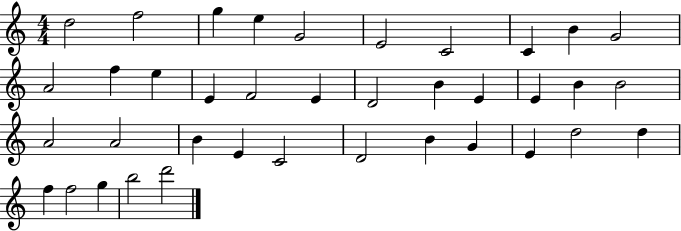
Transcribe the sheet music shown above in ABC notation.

X:1
T:
M:4/4
L:1/8
K:C
d4 f4 | g2 e2 G4 | E4 C4 | C2 B2 G4 |
A4 f2 e2 | E2 F4 E2 | D4 B2 E2 | E2 B2 B4 |
A4 A4 | B2 E2 C4 | D4 B2 G2 | E2 d4 d2 |
f2 f4 g2 | b4 d'4 |]